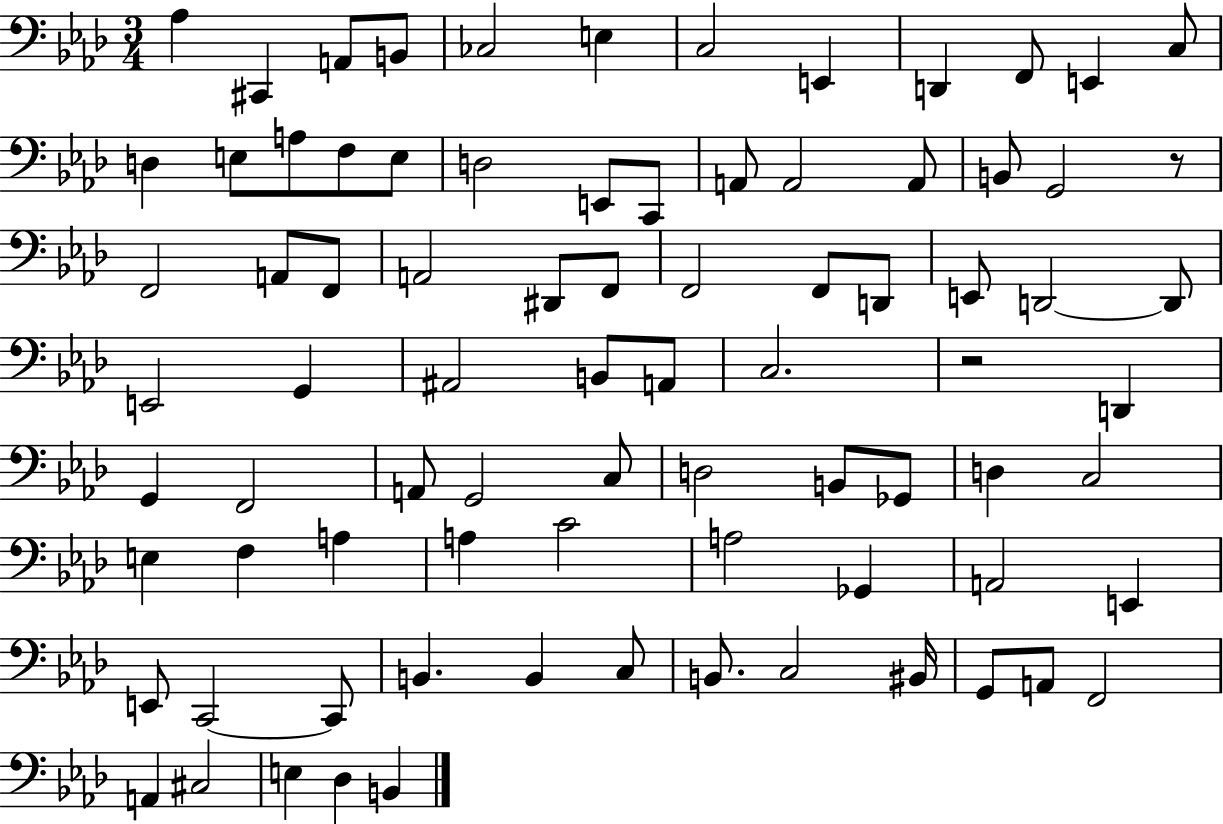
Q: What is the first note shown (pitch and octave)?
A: Ab3